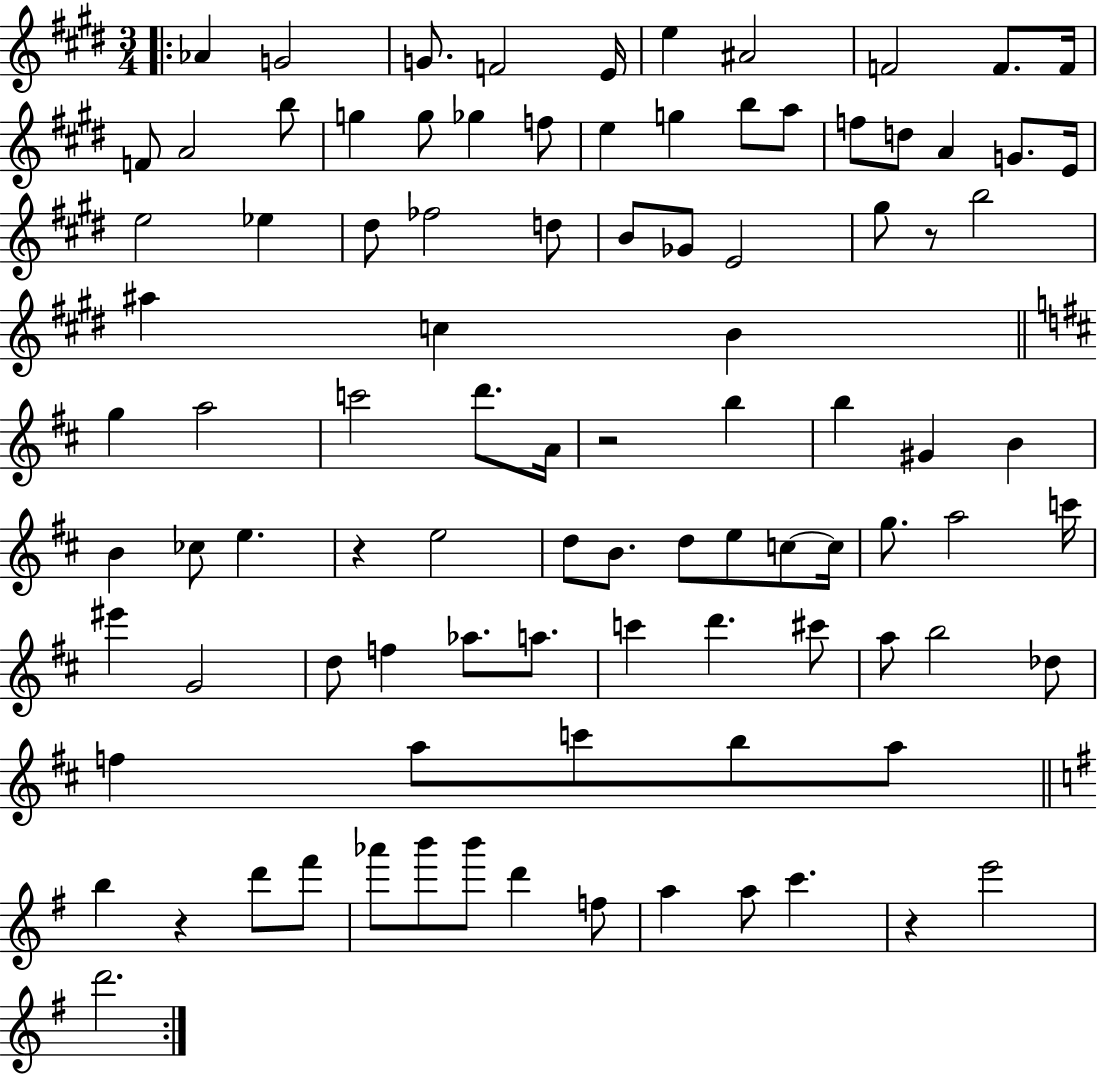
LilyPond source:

{
  \clef treble
  \numericTimeSignature
  \time 3/4
  \key e \major
  \repeat volta 2 { \bar ".|:" aes'4 g'2 | g'8. f'2 e'16 | e''4 ais'2 | f'2 f'8. f'16 | \break f'8 a'2 b''8 | g''4 g''8 ges''4 f''8 | e''4 g''4 b''8 a''8 | f''8 d''8 a'4 g'8. e'16 | \break e''2 ees''4 | dis''8 fes''2 d''8 | b'8 ges'8 e'2 | gis''8 r8 b''2 | \break ais''4 c''4 b'4 | \bar "||" \break \key d \major g''4 a''2 | c'''2 d'''8. a'16 | r2 b''4 | b''4 gis'4 b'4 | \break b'4 ces''8 e''4. | r4 e''2 | d''8 b'8. d''8 e''8 c''8~ c''16 | g''8. a''2 c'''16 | \break eis'''4 g'2 | d''8 f''4 aes''8. a''8. | c'''4 d'''4. cis'''8 | a''8 b''2 des''8 | \break f''4 a''8 c'''8 b''8 a''8 | \bar "||" \break \key g \major b''4 r4 d'''8 fis'''8 | aes'''8 b'''8 b'''8 d'''4 f''8 | a''4 a''8 c'''4. | r4 e'''2 | \break d'''2. | }
}